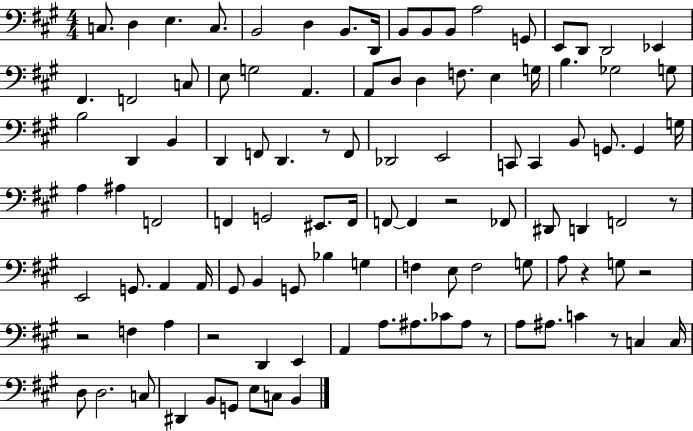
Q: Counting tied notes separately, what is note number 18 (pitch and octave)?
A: F#2